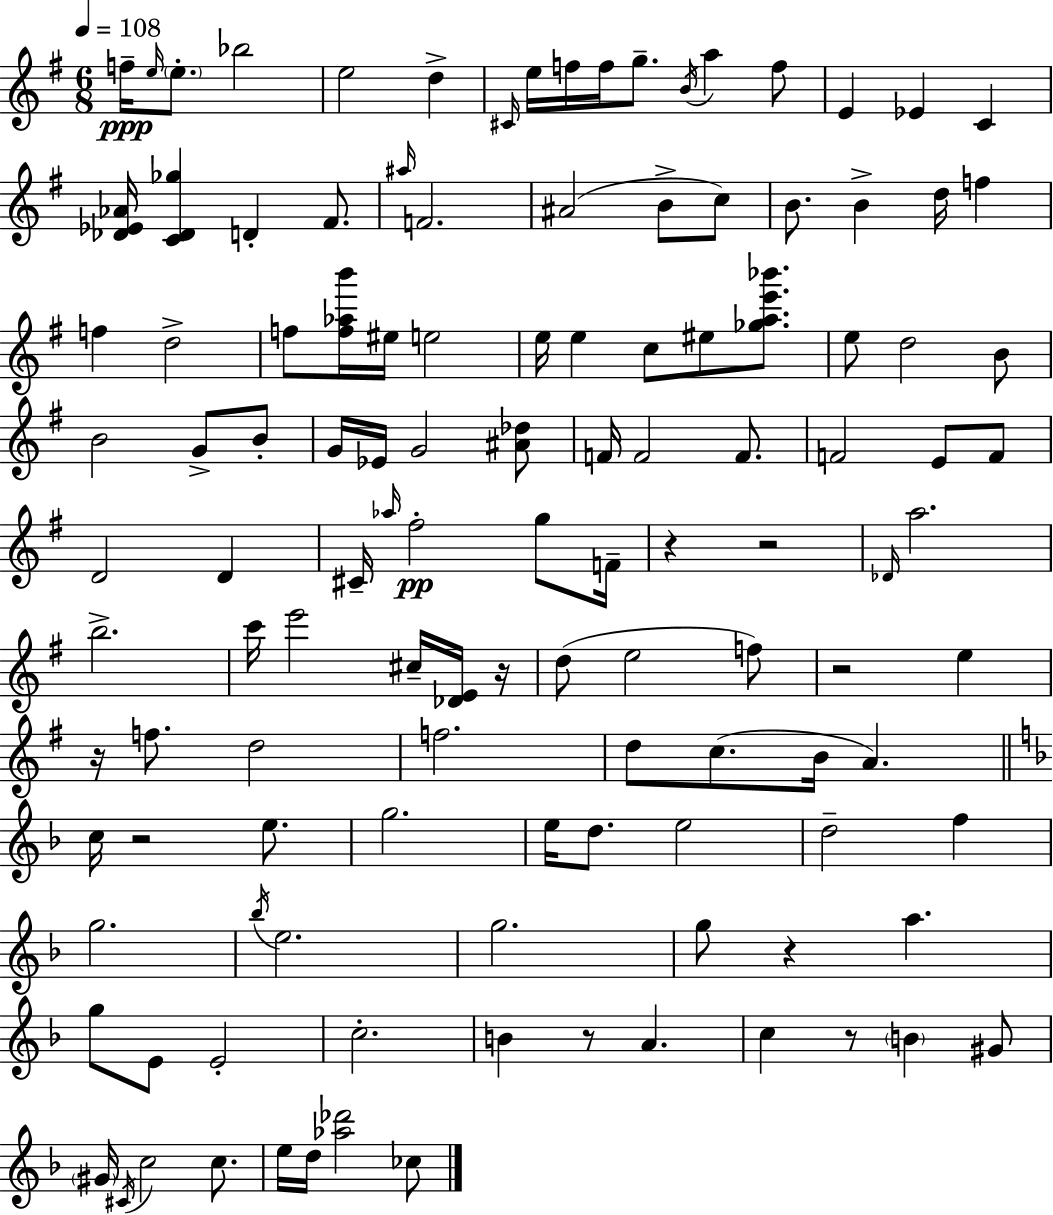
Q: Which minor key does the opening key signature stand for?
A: E minor